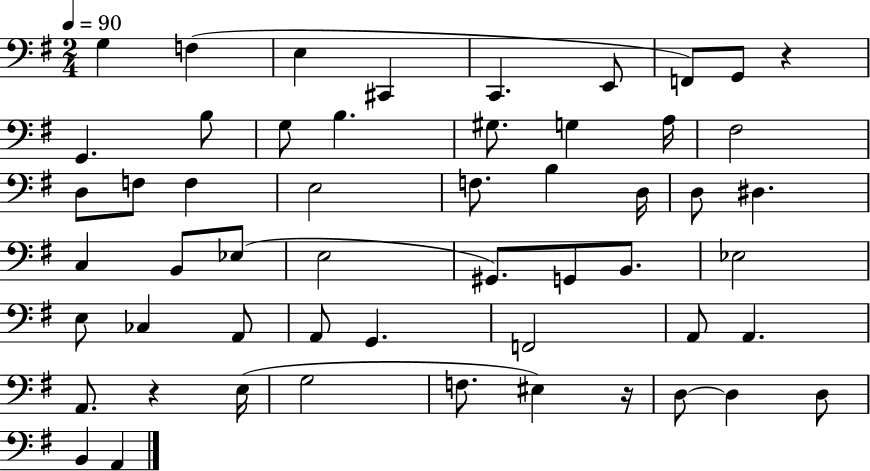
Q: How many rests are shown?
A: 3